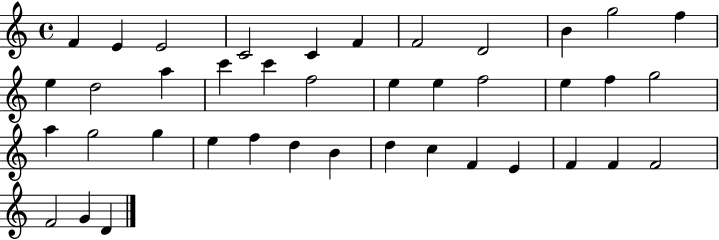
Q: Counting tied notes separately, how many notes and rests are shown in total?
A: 40